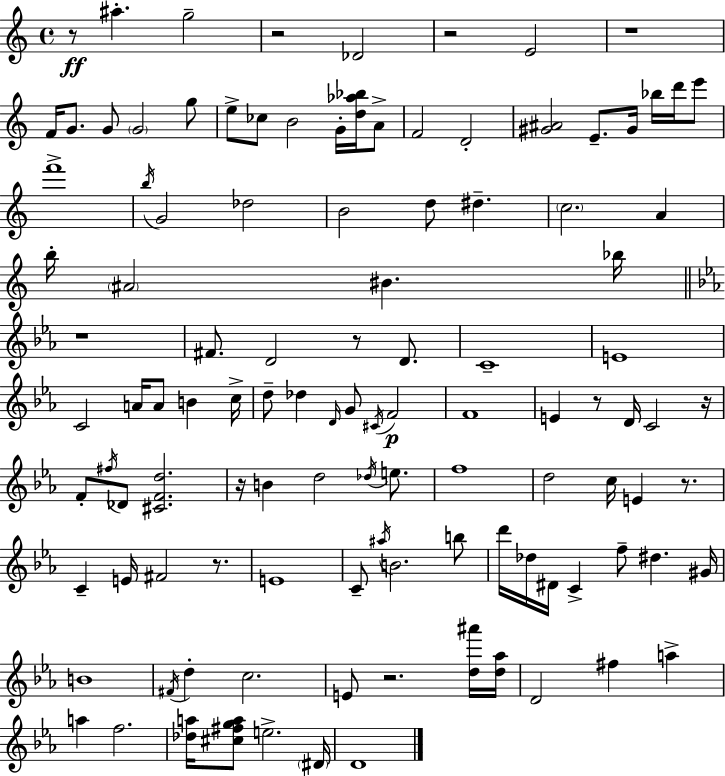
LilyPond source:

{
  \clef treble
  \time 4/4
  \defaultTimeSignature
  \key c \major
  r8\ff ais''4.-. g''2-- | r2 des'2 | r2 e'2 | r1 | \break f'16 g'8. g'8 \parenthesize g'2 g''8 | e''8-> ces''8 b'2 g'16-. <d'' aes'' bes''>16 a'8-> | f'2 d'2-. | <gis' ais'>2 e'8.-- gis'16 bes''16 d'''16 e'''8 | \break f'''1-> | \acciaccatura { b''16 } g'2 des''2 | b'2 d''8 dis''4.-- | \parenthesize c''2. a'4 | \break b''16-. \parenthesize ais'2 bis'4. bes''16 | \bar "||" \break \key c \minor r1 | fis'8. d'2 r8 d'8. | c'1-- | e'1 | \break c'2 a'16 a'8 b'4 c''16-> | d''8-- des''4 \grace { d'16 } g'8 \acciaccatura { cis'16 }\p f'2 | f'1 | e'4 r8 d'16 c'2 r16 | \break f'8-. \acciaccatura { fis''16 } des'8 <cis' f' d''>2. | r16 b'4 d''2 \acciaccatura { des''16 } e''8. | f''1 | d''2 c''16 e'4 r8. | \break c'4-- e'16 fis'2 r8. | e'1 | c'8-- \acciaccatura { ais''16 } b'2. b''8 | d'''16 des''16 dis'16 c'4-> f''8-- dis''4. gis'16 | \break b'1 | \acciaccatura { fis'16 } d''4-. c''2. | e'8 r2. <d'' ais'''>16 <d'' aes''>16 | d'2 fis''4 a''4-> | \break a''4 f''2. | <des'' a''>16 <cis'' fis'' g'' a''>8 e''2.-> \parenthesize dis'16 | d'1 | \bar "|."
}